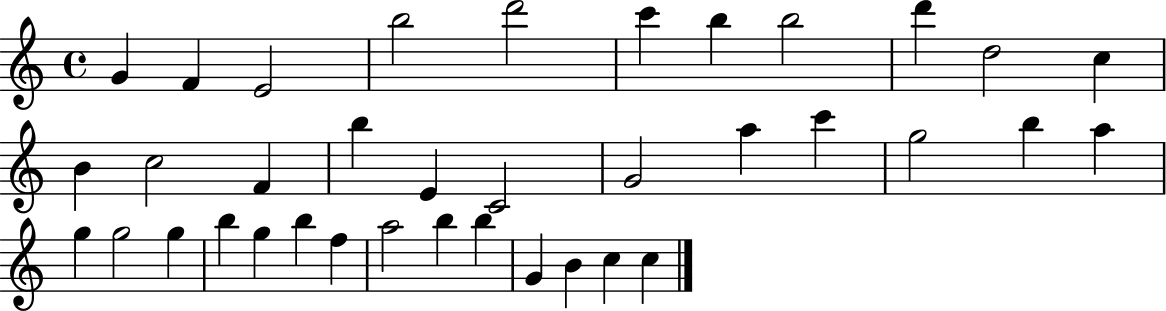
G4/q F4/q E4/h B5/h D6/h C6/q B5/q B5/h D6/q D5/h C5/q B4/q C5/h F4/q B5/q E4/q C4/h G4/h A5/q C6/q G5/h B5/q A5/q G5/q G5/h G5/q B5/q G5/q B5/q F5/q A5/h B5/q B5/q G4/q B4/q C5/q C5/q